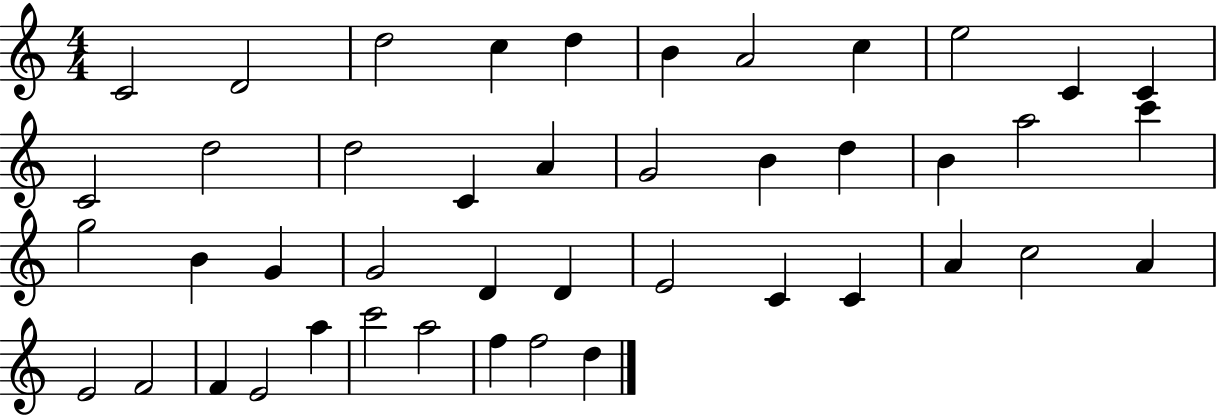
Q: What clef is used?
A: treble